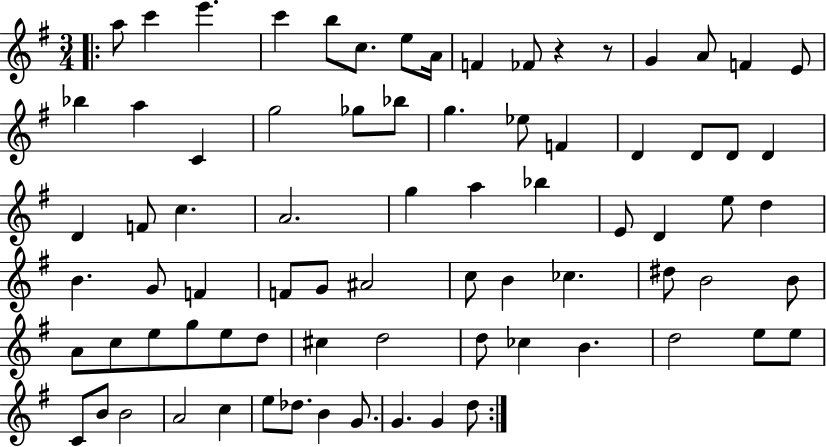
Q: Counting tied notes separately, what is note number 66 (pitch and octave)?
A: B4